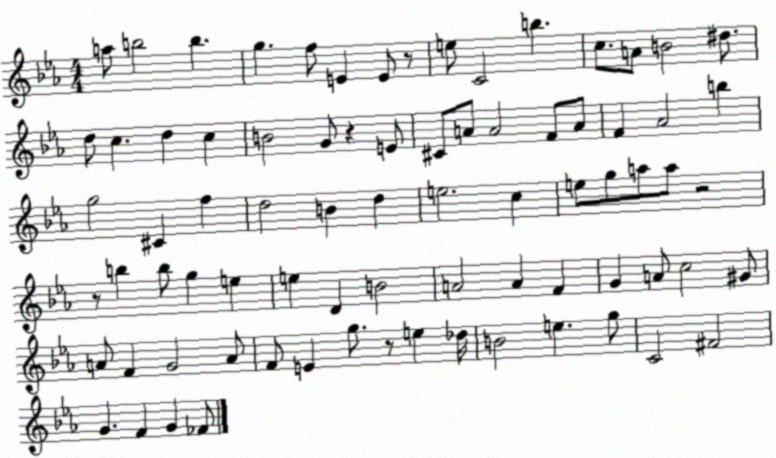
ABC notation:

X:1
T:
M:4/4
L:1/8
K:Eb
=a =b4 =b3 | g3 f =E2 =E z | =e C4 =b3 | c3/2 =A =B4 ^d3/2 |
d c3 d2 c2 | =B4 G z2 =E | ^C =A =A4 F =A | F2 A4 =b2 |
g4 ^C2 f2 | d4 =B2 d2 | =e6 c2 | =e g =a =a z4 |
z =b2 =b g2 =e2 | =e2 D2 =B4 | =A4 =A2 F2 | G2 =A c4 ^G |
=A F2 G4 =A | F =E2 g3/2 z =e2 _d/2 | =B4 =e3 g | C4 ^F4 |
G3 F2 G2 _F |]